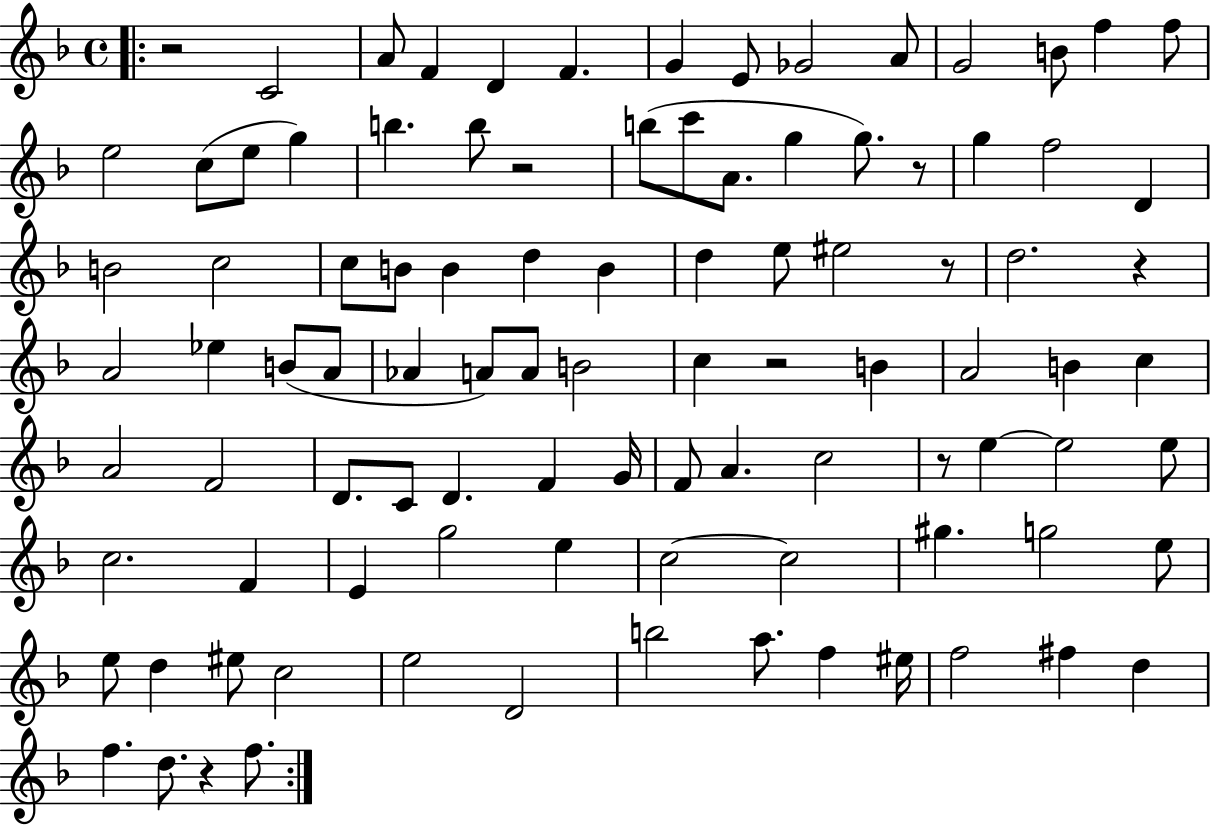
{
  \clef treble
  \time 4/4
  \defaultTimeSignature
  \key f \major
  \repeat volta 2 { \bar ".|:" r2 c'2 | a'8 f'4 d'4 f'4. | g'4 e'8 ges'2 a'8 | g'2 b'8 f''4 f''8 | \break e''2 c''8( e''8 g''4) | b''4. b''8 r2 | b''8( c'''8 a'8. g''4 g''8.) r8 | g''4 f''2 d'4 | \break b'2 c''2 | c''8 b'8 b'4 d''4 b'4 | d''4 e''8 eis''2 r8 | d''2. r4 | \break a'2 ees''4 b'8( a'8 | aes'4 a'8) a'8 b'2 | c''4 r2 b'4 | a'2 b'4 c''4 | \break a'2 f'2 | d'8. c'8 d'4. f'4 g'16 | f'8 a'4. c''2 | r8 e''4~ e''2 e''8 | \break c''2. f'4 | e'4 g''2 e''4 | c''2~ c''2 | gis''4. g''2 e''8 | \break e''8 d''4 eis''8 c''2 | e''2 d'2 | b''2 a''8. f''4 eis''16 | f''2 fis''4 d''4 | \break f''4. d''8. r4 f''8. | }
}